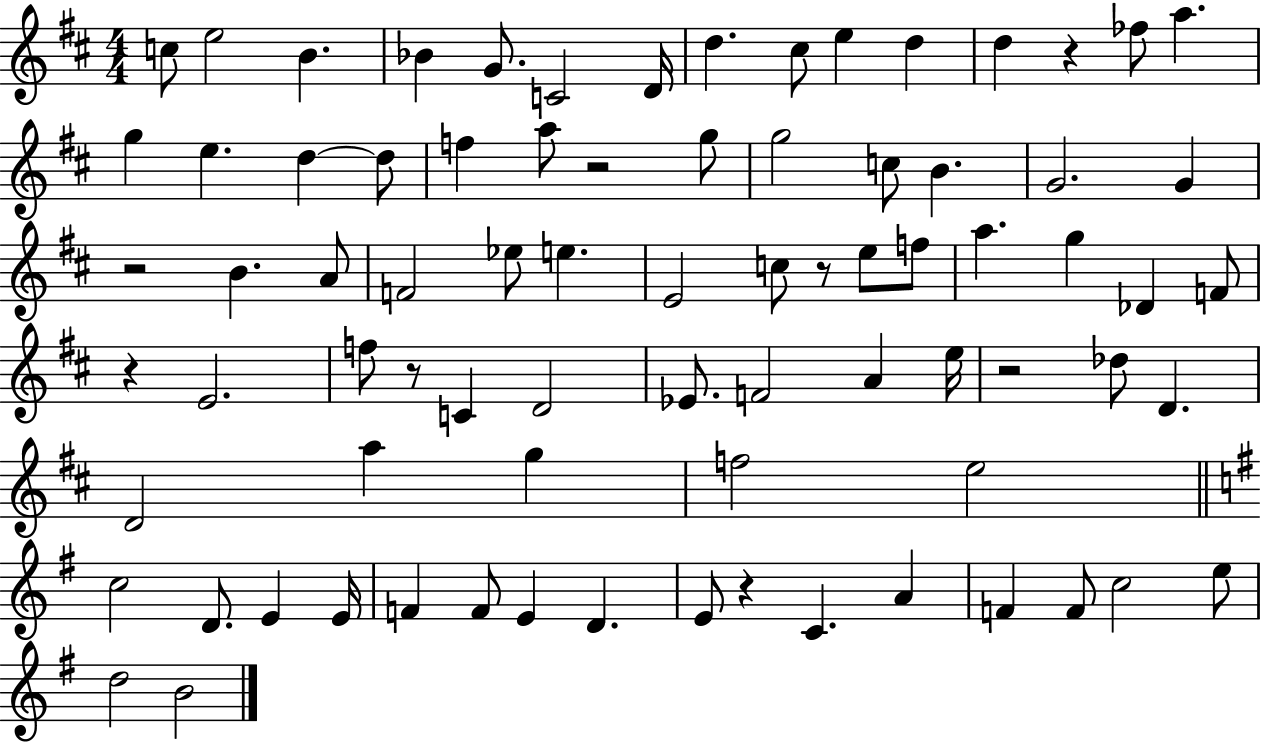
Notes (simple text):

C5/e E5/h B4/q. Bb4/q G4/e. C4/h D4/s D5/q. C#5/e E5/q D5/q D5/q R/q Fb5/e A5/q. G5/q E5/q. D5/q D5/e F5/q A5/e R/h G5/e G5/h C5/e B4/q. G4/h. G4/q R/h B4/q. A4/e F4/h Eb5/e E5/q. E4/h C5/e R/e E5/e F5/e A5/q. G5/q Db4/q F4/e R/q E4/h. F5/e R/e C4/q D4/h Eb4/e. F4/h A4/q E5/s R/h Db5/e D4/q. D4/h A5/q G5/q F5/h E5/h C5/h D4/e. E4/q E4/s F4/q F4/e E4/q D4/q. E4/e R/q C4/q. A4/q F4/q F4/e C5/h E5/e D5/h B4/h